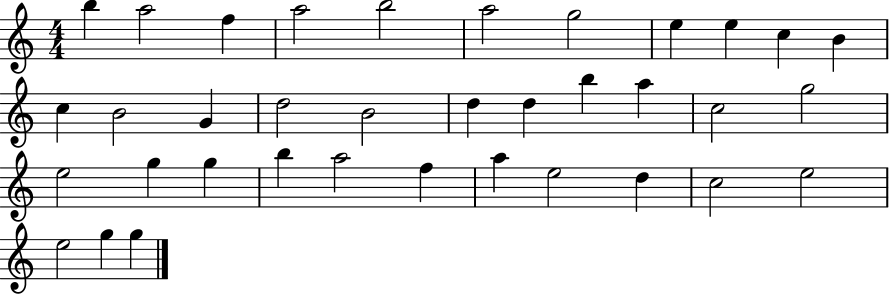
B5/q A5/h F5/q A5/h B5/h A5/h G5/h E5/q E5/q C5/q B4/q C5/q B4/h G4/q D5/h B4/h D5/q D5/q B5/q A5/q C5/h G5/h E5/h G5/q G5/q B5/q A5/h F5/q A5/q E5/h D5/q C5/h E5/h E5/h G5/q G5/q